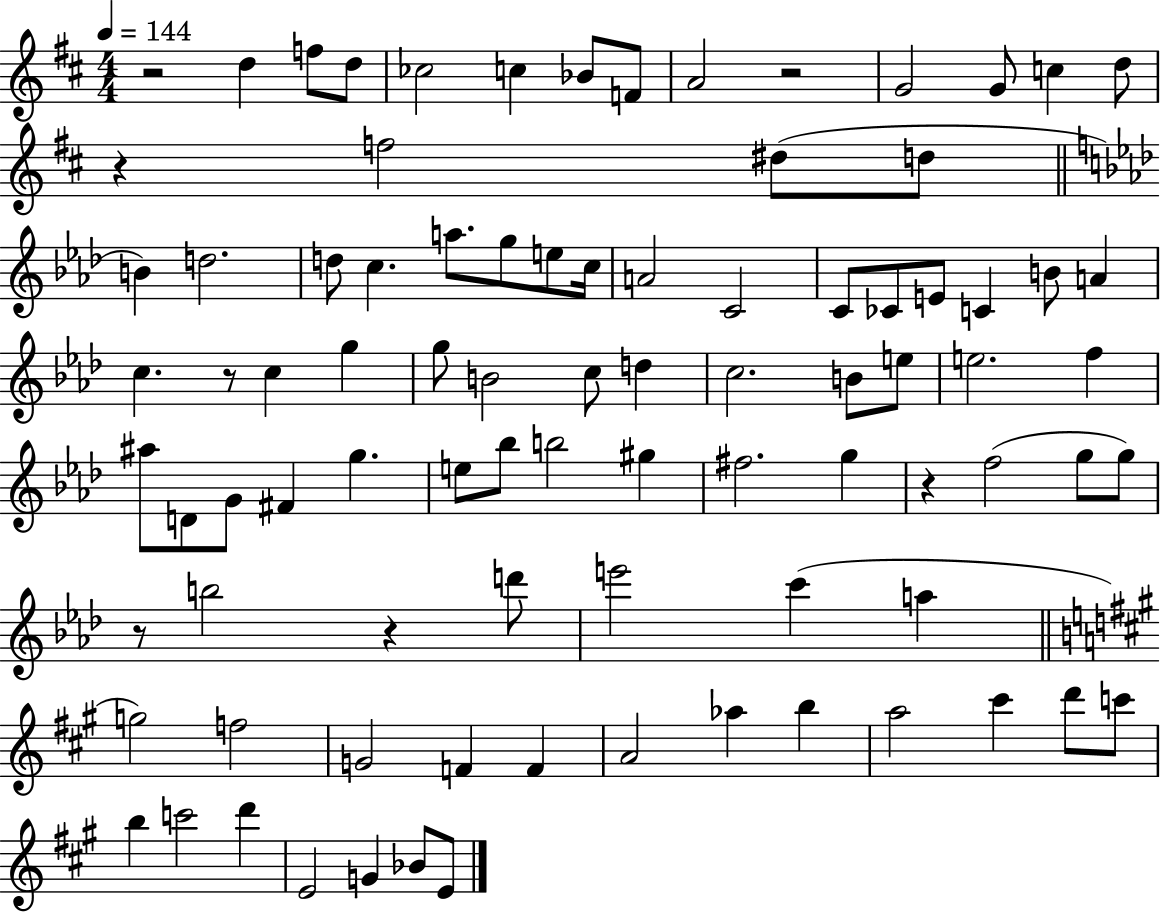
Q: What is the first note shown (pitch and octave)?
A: D5